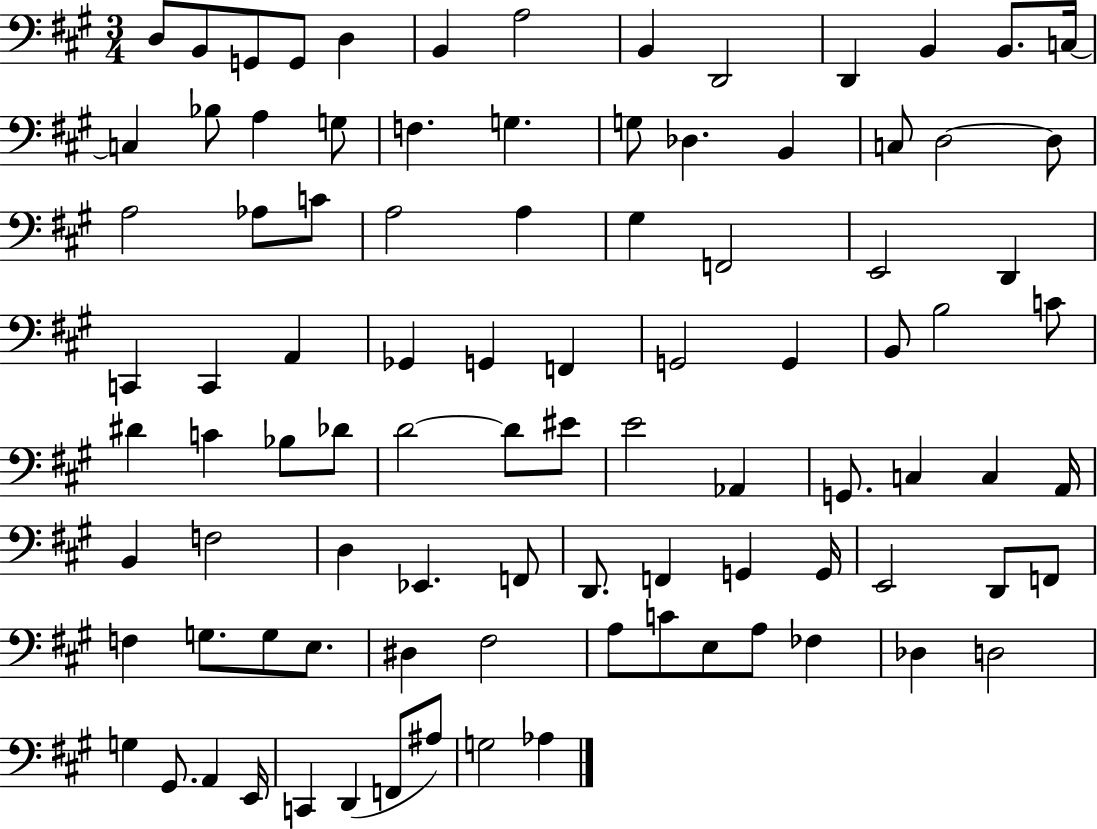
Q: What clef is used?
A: bass